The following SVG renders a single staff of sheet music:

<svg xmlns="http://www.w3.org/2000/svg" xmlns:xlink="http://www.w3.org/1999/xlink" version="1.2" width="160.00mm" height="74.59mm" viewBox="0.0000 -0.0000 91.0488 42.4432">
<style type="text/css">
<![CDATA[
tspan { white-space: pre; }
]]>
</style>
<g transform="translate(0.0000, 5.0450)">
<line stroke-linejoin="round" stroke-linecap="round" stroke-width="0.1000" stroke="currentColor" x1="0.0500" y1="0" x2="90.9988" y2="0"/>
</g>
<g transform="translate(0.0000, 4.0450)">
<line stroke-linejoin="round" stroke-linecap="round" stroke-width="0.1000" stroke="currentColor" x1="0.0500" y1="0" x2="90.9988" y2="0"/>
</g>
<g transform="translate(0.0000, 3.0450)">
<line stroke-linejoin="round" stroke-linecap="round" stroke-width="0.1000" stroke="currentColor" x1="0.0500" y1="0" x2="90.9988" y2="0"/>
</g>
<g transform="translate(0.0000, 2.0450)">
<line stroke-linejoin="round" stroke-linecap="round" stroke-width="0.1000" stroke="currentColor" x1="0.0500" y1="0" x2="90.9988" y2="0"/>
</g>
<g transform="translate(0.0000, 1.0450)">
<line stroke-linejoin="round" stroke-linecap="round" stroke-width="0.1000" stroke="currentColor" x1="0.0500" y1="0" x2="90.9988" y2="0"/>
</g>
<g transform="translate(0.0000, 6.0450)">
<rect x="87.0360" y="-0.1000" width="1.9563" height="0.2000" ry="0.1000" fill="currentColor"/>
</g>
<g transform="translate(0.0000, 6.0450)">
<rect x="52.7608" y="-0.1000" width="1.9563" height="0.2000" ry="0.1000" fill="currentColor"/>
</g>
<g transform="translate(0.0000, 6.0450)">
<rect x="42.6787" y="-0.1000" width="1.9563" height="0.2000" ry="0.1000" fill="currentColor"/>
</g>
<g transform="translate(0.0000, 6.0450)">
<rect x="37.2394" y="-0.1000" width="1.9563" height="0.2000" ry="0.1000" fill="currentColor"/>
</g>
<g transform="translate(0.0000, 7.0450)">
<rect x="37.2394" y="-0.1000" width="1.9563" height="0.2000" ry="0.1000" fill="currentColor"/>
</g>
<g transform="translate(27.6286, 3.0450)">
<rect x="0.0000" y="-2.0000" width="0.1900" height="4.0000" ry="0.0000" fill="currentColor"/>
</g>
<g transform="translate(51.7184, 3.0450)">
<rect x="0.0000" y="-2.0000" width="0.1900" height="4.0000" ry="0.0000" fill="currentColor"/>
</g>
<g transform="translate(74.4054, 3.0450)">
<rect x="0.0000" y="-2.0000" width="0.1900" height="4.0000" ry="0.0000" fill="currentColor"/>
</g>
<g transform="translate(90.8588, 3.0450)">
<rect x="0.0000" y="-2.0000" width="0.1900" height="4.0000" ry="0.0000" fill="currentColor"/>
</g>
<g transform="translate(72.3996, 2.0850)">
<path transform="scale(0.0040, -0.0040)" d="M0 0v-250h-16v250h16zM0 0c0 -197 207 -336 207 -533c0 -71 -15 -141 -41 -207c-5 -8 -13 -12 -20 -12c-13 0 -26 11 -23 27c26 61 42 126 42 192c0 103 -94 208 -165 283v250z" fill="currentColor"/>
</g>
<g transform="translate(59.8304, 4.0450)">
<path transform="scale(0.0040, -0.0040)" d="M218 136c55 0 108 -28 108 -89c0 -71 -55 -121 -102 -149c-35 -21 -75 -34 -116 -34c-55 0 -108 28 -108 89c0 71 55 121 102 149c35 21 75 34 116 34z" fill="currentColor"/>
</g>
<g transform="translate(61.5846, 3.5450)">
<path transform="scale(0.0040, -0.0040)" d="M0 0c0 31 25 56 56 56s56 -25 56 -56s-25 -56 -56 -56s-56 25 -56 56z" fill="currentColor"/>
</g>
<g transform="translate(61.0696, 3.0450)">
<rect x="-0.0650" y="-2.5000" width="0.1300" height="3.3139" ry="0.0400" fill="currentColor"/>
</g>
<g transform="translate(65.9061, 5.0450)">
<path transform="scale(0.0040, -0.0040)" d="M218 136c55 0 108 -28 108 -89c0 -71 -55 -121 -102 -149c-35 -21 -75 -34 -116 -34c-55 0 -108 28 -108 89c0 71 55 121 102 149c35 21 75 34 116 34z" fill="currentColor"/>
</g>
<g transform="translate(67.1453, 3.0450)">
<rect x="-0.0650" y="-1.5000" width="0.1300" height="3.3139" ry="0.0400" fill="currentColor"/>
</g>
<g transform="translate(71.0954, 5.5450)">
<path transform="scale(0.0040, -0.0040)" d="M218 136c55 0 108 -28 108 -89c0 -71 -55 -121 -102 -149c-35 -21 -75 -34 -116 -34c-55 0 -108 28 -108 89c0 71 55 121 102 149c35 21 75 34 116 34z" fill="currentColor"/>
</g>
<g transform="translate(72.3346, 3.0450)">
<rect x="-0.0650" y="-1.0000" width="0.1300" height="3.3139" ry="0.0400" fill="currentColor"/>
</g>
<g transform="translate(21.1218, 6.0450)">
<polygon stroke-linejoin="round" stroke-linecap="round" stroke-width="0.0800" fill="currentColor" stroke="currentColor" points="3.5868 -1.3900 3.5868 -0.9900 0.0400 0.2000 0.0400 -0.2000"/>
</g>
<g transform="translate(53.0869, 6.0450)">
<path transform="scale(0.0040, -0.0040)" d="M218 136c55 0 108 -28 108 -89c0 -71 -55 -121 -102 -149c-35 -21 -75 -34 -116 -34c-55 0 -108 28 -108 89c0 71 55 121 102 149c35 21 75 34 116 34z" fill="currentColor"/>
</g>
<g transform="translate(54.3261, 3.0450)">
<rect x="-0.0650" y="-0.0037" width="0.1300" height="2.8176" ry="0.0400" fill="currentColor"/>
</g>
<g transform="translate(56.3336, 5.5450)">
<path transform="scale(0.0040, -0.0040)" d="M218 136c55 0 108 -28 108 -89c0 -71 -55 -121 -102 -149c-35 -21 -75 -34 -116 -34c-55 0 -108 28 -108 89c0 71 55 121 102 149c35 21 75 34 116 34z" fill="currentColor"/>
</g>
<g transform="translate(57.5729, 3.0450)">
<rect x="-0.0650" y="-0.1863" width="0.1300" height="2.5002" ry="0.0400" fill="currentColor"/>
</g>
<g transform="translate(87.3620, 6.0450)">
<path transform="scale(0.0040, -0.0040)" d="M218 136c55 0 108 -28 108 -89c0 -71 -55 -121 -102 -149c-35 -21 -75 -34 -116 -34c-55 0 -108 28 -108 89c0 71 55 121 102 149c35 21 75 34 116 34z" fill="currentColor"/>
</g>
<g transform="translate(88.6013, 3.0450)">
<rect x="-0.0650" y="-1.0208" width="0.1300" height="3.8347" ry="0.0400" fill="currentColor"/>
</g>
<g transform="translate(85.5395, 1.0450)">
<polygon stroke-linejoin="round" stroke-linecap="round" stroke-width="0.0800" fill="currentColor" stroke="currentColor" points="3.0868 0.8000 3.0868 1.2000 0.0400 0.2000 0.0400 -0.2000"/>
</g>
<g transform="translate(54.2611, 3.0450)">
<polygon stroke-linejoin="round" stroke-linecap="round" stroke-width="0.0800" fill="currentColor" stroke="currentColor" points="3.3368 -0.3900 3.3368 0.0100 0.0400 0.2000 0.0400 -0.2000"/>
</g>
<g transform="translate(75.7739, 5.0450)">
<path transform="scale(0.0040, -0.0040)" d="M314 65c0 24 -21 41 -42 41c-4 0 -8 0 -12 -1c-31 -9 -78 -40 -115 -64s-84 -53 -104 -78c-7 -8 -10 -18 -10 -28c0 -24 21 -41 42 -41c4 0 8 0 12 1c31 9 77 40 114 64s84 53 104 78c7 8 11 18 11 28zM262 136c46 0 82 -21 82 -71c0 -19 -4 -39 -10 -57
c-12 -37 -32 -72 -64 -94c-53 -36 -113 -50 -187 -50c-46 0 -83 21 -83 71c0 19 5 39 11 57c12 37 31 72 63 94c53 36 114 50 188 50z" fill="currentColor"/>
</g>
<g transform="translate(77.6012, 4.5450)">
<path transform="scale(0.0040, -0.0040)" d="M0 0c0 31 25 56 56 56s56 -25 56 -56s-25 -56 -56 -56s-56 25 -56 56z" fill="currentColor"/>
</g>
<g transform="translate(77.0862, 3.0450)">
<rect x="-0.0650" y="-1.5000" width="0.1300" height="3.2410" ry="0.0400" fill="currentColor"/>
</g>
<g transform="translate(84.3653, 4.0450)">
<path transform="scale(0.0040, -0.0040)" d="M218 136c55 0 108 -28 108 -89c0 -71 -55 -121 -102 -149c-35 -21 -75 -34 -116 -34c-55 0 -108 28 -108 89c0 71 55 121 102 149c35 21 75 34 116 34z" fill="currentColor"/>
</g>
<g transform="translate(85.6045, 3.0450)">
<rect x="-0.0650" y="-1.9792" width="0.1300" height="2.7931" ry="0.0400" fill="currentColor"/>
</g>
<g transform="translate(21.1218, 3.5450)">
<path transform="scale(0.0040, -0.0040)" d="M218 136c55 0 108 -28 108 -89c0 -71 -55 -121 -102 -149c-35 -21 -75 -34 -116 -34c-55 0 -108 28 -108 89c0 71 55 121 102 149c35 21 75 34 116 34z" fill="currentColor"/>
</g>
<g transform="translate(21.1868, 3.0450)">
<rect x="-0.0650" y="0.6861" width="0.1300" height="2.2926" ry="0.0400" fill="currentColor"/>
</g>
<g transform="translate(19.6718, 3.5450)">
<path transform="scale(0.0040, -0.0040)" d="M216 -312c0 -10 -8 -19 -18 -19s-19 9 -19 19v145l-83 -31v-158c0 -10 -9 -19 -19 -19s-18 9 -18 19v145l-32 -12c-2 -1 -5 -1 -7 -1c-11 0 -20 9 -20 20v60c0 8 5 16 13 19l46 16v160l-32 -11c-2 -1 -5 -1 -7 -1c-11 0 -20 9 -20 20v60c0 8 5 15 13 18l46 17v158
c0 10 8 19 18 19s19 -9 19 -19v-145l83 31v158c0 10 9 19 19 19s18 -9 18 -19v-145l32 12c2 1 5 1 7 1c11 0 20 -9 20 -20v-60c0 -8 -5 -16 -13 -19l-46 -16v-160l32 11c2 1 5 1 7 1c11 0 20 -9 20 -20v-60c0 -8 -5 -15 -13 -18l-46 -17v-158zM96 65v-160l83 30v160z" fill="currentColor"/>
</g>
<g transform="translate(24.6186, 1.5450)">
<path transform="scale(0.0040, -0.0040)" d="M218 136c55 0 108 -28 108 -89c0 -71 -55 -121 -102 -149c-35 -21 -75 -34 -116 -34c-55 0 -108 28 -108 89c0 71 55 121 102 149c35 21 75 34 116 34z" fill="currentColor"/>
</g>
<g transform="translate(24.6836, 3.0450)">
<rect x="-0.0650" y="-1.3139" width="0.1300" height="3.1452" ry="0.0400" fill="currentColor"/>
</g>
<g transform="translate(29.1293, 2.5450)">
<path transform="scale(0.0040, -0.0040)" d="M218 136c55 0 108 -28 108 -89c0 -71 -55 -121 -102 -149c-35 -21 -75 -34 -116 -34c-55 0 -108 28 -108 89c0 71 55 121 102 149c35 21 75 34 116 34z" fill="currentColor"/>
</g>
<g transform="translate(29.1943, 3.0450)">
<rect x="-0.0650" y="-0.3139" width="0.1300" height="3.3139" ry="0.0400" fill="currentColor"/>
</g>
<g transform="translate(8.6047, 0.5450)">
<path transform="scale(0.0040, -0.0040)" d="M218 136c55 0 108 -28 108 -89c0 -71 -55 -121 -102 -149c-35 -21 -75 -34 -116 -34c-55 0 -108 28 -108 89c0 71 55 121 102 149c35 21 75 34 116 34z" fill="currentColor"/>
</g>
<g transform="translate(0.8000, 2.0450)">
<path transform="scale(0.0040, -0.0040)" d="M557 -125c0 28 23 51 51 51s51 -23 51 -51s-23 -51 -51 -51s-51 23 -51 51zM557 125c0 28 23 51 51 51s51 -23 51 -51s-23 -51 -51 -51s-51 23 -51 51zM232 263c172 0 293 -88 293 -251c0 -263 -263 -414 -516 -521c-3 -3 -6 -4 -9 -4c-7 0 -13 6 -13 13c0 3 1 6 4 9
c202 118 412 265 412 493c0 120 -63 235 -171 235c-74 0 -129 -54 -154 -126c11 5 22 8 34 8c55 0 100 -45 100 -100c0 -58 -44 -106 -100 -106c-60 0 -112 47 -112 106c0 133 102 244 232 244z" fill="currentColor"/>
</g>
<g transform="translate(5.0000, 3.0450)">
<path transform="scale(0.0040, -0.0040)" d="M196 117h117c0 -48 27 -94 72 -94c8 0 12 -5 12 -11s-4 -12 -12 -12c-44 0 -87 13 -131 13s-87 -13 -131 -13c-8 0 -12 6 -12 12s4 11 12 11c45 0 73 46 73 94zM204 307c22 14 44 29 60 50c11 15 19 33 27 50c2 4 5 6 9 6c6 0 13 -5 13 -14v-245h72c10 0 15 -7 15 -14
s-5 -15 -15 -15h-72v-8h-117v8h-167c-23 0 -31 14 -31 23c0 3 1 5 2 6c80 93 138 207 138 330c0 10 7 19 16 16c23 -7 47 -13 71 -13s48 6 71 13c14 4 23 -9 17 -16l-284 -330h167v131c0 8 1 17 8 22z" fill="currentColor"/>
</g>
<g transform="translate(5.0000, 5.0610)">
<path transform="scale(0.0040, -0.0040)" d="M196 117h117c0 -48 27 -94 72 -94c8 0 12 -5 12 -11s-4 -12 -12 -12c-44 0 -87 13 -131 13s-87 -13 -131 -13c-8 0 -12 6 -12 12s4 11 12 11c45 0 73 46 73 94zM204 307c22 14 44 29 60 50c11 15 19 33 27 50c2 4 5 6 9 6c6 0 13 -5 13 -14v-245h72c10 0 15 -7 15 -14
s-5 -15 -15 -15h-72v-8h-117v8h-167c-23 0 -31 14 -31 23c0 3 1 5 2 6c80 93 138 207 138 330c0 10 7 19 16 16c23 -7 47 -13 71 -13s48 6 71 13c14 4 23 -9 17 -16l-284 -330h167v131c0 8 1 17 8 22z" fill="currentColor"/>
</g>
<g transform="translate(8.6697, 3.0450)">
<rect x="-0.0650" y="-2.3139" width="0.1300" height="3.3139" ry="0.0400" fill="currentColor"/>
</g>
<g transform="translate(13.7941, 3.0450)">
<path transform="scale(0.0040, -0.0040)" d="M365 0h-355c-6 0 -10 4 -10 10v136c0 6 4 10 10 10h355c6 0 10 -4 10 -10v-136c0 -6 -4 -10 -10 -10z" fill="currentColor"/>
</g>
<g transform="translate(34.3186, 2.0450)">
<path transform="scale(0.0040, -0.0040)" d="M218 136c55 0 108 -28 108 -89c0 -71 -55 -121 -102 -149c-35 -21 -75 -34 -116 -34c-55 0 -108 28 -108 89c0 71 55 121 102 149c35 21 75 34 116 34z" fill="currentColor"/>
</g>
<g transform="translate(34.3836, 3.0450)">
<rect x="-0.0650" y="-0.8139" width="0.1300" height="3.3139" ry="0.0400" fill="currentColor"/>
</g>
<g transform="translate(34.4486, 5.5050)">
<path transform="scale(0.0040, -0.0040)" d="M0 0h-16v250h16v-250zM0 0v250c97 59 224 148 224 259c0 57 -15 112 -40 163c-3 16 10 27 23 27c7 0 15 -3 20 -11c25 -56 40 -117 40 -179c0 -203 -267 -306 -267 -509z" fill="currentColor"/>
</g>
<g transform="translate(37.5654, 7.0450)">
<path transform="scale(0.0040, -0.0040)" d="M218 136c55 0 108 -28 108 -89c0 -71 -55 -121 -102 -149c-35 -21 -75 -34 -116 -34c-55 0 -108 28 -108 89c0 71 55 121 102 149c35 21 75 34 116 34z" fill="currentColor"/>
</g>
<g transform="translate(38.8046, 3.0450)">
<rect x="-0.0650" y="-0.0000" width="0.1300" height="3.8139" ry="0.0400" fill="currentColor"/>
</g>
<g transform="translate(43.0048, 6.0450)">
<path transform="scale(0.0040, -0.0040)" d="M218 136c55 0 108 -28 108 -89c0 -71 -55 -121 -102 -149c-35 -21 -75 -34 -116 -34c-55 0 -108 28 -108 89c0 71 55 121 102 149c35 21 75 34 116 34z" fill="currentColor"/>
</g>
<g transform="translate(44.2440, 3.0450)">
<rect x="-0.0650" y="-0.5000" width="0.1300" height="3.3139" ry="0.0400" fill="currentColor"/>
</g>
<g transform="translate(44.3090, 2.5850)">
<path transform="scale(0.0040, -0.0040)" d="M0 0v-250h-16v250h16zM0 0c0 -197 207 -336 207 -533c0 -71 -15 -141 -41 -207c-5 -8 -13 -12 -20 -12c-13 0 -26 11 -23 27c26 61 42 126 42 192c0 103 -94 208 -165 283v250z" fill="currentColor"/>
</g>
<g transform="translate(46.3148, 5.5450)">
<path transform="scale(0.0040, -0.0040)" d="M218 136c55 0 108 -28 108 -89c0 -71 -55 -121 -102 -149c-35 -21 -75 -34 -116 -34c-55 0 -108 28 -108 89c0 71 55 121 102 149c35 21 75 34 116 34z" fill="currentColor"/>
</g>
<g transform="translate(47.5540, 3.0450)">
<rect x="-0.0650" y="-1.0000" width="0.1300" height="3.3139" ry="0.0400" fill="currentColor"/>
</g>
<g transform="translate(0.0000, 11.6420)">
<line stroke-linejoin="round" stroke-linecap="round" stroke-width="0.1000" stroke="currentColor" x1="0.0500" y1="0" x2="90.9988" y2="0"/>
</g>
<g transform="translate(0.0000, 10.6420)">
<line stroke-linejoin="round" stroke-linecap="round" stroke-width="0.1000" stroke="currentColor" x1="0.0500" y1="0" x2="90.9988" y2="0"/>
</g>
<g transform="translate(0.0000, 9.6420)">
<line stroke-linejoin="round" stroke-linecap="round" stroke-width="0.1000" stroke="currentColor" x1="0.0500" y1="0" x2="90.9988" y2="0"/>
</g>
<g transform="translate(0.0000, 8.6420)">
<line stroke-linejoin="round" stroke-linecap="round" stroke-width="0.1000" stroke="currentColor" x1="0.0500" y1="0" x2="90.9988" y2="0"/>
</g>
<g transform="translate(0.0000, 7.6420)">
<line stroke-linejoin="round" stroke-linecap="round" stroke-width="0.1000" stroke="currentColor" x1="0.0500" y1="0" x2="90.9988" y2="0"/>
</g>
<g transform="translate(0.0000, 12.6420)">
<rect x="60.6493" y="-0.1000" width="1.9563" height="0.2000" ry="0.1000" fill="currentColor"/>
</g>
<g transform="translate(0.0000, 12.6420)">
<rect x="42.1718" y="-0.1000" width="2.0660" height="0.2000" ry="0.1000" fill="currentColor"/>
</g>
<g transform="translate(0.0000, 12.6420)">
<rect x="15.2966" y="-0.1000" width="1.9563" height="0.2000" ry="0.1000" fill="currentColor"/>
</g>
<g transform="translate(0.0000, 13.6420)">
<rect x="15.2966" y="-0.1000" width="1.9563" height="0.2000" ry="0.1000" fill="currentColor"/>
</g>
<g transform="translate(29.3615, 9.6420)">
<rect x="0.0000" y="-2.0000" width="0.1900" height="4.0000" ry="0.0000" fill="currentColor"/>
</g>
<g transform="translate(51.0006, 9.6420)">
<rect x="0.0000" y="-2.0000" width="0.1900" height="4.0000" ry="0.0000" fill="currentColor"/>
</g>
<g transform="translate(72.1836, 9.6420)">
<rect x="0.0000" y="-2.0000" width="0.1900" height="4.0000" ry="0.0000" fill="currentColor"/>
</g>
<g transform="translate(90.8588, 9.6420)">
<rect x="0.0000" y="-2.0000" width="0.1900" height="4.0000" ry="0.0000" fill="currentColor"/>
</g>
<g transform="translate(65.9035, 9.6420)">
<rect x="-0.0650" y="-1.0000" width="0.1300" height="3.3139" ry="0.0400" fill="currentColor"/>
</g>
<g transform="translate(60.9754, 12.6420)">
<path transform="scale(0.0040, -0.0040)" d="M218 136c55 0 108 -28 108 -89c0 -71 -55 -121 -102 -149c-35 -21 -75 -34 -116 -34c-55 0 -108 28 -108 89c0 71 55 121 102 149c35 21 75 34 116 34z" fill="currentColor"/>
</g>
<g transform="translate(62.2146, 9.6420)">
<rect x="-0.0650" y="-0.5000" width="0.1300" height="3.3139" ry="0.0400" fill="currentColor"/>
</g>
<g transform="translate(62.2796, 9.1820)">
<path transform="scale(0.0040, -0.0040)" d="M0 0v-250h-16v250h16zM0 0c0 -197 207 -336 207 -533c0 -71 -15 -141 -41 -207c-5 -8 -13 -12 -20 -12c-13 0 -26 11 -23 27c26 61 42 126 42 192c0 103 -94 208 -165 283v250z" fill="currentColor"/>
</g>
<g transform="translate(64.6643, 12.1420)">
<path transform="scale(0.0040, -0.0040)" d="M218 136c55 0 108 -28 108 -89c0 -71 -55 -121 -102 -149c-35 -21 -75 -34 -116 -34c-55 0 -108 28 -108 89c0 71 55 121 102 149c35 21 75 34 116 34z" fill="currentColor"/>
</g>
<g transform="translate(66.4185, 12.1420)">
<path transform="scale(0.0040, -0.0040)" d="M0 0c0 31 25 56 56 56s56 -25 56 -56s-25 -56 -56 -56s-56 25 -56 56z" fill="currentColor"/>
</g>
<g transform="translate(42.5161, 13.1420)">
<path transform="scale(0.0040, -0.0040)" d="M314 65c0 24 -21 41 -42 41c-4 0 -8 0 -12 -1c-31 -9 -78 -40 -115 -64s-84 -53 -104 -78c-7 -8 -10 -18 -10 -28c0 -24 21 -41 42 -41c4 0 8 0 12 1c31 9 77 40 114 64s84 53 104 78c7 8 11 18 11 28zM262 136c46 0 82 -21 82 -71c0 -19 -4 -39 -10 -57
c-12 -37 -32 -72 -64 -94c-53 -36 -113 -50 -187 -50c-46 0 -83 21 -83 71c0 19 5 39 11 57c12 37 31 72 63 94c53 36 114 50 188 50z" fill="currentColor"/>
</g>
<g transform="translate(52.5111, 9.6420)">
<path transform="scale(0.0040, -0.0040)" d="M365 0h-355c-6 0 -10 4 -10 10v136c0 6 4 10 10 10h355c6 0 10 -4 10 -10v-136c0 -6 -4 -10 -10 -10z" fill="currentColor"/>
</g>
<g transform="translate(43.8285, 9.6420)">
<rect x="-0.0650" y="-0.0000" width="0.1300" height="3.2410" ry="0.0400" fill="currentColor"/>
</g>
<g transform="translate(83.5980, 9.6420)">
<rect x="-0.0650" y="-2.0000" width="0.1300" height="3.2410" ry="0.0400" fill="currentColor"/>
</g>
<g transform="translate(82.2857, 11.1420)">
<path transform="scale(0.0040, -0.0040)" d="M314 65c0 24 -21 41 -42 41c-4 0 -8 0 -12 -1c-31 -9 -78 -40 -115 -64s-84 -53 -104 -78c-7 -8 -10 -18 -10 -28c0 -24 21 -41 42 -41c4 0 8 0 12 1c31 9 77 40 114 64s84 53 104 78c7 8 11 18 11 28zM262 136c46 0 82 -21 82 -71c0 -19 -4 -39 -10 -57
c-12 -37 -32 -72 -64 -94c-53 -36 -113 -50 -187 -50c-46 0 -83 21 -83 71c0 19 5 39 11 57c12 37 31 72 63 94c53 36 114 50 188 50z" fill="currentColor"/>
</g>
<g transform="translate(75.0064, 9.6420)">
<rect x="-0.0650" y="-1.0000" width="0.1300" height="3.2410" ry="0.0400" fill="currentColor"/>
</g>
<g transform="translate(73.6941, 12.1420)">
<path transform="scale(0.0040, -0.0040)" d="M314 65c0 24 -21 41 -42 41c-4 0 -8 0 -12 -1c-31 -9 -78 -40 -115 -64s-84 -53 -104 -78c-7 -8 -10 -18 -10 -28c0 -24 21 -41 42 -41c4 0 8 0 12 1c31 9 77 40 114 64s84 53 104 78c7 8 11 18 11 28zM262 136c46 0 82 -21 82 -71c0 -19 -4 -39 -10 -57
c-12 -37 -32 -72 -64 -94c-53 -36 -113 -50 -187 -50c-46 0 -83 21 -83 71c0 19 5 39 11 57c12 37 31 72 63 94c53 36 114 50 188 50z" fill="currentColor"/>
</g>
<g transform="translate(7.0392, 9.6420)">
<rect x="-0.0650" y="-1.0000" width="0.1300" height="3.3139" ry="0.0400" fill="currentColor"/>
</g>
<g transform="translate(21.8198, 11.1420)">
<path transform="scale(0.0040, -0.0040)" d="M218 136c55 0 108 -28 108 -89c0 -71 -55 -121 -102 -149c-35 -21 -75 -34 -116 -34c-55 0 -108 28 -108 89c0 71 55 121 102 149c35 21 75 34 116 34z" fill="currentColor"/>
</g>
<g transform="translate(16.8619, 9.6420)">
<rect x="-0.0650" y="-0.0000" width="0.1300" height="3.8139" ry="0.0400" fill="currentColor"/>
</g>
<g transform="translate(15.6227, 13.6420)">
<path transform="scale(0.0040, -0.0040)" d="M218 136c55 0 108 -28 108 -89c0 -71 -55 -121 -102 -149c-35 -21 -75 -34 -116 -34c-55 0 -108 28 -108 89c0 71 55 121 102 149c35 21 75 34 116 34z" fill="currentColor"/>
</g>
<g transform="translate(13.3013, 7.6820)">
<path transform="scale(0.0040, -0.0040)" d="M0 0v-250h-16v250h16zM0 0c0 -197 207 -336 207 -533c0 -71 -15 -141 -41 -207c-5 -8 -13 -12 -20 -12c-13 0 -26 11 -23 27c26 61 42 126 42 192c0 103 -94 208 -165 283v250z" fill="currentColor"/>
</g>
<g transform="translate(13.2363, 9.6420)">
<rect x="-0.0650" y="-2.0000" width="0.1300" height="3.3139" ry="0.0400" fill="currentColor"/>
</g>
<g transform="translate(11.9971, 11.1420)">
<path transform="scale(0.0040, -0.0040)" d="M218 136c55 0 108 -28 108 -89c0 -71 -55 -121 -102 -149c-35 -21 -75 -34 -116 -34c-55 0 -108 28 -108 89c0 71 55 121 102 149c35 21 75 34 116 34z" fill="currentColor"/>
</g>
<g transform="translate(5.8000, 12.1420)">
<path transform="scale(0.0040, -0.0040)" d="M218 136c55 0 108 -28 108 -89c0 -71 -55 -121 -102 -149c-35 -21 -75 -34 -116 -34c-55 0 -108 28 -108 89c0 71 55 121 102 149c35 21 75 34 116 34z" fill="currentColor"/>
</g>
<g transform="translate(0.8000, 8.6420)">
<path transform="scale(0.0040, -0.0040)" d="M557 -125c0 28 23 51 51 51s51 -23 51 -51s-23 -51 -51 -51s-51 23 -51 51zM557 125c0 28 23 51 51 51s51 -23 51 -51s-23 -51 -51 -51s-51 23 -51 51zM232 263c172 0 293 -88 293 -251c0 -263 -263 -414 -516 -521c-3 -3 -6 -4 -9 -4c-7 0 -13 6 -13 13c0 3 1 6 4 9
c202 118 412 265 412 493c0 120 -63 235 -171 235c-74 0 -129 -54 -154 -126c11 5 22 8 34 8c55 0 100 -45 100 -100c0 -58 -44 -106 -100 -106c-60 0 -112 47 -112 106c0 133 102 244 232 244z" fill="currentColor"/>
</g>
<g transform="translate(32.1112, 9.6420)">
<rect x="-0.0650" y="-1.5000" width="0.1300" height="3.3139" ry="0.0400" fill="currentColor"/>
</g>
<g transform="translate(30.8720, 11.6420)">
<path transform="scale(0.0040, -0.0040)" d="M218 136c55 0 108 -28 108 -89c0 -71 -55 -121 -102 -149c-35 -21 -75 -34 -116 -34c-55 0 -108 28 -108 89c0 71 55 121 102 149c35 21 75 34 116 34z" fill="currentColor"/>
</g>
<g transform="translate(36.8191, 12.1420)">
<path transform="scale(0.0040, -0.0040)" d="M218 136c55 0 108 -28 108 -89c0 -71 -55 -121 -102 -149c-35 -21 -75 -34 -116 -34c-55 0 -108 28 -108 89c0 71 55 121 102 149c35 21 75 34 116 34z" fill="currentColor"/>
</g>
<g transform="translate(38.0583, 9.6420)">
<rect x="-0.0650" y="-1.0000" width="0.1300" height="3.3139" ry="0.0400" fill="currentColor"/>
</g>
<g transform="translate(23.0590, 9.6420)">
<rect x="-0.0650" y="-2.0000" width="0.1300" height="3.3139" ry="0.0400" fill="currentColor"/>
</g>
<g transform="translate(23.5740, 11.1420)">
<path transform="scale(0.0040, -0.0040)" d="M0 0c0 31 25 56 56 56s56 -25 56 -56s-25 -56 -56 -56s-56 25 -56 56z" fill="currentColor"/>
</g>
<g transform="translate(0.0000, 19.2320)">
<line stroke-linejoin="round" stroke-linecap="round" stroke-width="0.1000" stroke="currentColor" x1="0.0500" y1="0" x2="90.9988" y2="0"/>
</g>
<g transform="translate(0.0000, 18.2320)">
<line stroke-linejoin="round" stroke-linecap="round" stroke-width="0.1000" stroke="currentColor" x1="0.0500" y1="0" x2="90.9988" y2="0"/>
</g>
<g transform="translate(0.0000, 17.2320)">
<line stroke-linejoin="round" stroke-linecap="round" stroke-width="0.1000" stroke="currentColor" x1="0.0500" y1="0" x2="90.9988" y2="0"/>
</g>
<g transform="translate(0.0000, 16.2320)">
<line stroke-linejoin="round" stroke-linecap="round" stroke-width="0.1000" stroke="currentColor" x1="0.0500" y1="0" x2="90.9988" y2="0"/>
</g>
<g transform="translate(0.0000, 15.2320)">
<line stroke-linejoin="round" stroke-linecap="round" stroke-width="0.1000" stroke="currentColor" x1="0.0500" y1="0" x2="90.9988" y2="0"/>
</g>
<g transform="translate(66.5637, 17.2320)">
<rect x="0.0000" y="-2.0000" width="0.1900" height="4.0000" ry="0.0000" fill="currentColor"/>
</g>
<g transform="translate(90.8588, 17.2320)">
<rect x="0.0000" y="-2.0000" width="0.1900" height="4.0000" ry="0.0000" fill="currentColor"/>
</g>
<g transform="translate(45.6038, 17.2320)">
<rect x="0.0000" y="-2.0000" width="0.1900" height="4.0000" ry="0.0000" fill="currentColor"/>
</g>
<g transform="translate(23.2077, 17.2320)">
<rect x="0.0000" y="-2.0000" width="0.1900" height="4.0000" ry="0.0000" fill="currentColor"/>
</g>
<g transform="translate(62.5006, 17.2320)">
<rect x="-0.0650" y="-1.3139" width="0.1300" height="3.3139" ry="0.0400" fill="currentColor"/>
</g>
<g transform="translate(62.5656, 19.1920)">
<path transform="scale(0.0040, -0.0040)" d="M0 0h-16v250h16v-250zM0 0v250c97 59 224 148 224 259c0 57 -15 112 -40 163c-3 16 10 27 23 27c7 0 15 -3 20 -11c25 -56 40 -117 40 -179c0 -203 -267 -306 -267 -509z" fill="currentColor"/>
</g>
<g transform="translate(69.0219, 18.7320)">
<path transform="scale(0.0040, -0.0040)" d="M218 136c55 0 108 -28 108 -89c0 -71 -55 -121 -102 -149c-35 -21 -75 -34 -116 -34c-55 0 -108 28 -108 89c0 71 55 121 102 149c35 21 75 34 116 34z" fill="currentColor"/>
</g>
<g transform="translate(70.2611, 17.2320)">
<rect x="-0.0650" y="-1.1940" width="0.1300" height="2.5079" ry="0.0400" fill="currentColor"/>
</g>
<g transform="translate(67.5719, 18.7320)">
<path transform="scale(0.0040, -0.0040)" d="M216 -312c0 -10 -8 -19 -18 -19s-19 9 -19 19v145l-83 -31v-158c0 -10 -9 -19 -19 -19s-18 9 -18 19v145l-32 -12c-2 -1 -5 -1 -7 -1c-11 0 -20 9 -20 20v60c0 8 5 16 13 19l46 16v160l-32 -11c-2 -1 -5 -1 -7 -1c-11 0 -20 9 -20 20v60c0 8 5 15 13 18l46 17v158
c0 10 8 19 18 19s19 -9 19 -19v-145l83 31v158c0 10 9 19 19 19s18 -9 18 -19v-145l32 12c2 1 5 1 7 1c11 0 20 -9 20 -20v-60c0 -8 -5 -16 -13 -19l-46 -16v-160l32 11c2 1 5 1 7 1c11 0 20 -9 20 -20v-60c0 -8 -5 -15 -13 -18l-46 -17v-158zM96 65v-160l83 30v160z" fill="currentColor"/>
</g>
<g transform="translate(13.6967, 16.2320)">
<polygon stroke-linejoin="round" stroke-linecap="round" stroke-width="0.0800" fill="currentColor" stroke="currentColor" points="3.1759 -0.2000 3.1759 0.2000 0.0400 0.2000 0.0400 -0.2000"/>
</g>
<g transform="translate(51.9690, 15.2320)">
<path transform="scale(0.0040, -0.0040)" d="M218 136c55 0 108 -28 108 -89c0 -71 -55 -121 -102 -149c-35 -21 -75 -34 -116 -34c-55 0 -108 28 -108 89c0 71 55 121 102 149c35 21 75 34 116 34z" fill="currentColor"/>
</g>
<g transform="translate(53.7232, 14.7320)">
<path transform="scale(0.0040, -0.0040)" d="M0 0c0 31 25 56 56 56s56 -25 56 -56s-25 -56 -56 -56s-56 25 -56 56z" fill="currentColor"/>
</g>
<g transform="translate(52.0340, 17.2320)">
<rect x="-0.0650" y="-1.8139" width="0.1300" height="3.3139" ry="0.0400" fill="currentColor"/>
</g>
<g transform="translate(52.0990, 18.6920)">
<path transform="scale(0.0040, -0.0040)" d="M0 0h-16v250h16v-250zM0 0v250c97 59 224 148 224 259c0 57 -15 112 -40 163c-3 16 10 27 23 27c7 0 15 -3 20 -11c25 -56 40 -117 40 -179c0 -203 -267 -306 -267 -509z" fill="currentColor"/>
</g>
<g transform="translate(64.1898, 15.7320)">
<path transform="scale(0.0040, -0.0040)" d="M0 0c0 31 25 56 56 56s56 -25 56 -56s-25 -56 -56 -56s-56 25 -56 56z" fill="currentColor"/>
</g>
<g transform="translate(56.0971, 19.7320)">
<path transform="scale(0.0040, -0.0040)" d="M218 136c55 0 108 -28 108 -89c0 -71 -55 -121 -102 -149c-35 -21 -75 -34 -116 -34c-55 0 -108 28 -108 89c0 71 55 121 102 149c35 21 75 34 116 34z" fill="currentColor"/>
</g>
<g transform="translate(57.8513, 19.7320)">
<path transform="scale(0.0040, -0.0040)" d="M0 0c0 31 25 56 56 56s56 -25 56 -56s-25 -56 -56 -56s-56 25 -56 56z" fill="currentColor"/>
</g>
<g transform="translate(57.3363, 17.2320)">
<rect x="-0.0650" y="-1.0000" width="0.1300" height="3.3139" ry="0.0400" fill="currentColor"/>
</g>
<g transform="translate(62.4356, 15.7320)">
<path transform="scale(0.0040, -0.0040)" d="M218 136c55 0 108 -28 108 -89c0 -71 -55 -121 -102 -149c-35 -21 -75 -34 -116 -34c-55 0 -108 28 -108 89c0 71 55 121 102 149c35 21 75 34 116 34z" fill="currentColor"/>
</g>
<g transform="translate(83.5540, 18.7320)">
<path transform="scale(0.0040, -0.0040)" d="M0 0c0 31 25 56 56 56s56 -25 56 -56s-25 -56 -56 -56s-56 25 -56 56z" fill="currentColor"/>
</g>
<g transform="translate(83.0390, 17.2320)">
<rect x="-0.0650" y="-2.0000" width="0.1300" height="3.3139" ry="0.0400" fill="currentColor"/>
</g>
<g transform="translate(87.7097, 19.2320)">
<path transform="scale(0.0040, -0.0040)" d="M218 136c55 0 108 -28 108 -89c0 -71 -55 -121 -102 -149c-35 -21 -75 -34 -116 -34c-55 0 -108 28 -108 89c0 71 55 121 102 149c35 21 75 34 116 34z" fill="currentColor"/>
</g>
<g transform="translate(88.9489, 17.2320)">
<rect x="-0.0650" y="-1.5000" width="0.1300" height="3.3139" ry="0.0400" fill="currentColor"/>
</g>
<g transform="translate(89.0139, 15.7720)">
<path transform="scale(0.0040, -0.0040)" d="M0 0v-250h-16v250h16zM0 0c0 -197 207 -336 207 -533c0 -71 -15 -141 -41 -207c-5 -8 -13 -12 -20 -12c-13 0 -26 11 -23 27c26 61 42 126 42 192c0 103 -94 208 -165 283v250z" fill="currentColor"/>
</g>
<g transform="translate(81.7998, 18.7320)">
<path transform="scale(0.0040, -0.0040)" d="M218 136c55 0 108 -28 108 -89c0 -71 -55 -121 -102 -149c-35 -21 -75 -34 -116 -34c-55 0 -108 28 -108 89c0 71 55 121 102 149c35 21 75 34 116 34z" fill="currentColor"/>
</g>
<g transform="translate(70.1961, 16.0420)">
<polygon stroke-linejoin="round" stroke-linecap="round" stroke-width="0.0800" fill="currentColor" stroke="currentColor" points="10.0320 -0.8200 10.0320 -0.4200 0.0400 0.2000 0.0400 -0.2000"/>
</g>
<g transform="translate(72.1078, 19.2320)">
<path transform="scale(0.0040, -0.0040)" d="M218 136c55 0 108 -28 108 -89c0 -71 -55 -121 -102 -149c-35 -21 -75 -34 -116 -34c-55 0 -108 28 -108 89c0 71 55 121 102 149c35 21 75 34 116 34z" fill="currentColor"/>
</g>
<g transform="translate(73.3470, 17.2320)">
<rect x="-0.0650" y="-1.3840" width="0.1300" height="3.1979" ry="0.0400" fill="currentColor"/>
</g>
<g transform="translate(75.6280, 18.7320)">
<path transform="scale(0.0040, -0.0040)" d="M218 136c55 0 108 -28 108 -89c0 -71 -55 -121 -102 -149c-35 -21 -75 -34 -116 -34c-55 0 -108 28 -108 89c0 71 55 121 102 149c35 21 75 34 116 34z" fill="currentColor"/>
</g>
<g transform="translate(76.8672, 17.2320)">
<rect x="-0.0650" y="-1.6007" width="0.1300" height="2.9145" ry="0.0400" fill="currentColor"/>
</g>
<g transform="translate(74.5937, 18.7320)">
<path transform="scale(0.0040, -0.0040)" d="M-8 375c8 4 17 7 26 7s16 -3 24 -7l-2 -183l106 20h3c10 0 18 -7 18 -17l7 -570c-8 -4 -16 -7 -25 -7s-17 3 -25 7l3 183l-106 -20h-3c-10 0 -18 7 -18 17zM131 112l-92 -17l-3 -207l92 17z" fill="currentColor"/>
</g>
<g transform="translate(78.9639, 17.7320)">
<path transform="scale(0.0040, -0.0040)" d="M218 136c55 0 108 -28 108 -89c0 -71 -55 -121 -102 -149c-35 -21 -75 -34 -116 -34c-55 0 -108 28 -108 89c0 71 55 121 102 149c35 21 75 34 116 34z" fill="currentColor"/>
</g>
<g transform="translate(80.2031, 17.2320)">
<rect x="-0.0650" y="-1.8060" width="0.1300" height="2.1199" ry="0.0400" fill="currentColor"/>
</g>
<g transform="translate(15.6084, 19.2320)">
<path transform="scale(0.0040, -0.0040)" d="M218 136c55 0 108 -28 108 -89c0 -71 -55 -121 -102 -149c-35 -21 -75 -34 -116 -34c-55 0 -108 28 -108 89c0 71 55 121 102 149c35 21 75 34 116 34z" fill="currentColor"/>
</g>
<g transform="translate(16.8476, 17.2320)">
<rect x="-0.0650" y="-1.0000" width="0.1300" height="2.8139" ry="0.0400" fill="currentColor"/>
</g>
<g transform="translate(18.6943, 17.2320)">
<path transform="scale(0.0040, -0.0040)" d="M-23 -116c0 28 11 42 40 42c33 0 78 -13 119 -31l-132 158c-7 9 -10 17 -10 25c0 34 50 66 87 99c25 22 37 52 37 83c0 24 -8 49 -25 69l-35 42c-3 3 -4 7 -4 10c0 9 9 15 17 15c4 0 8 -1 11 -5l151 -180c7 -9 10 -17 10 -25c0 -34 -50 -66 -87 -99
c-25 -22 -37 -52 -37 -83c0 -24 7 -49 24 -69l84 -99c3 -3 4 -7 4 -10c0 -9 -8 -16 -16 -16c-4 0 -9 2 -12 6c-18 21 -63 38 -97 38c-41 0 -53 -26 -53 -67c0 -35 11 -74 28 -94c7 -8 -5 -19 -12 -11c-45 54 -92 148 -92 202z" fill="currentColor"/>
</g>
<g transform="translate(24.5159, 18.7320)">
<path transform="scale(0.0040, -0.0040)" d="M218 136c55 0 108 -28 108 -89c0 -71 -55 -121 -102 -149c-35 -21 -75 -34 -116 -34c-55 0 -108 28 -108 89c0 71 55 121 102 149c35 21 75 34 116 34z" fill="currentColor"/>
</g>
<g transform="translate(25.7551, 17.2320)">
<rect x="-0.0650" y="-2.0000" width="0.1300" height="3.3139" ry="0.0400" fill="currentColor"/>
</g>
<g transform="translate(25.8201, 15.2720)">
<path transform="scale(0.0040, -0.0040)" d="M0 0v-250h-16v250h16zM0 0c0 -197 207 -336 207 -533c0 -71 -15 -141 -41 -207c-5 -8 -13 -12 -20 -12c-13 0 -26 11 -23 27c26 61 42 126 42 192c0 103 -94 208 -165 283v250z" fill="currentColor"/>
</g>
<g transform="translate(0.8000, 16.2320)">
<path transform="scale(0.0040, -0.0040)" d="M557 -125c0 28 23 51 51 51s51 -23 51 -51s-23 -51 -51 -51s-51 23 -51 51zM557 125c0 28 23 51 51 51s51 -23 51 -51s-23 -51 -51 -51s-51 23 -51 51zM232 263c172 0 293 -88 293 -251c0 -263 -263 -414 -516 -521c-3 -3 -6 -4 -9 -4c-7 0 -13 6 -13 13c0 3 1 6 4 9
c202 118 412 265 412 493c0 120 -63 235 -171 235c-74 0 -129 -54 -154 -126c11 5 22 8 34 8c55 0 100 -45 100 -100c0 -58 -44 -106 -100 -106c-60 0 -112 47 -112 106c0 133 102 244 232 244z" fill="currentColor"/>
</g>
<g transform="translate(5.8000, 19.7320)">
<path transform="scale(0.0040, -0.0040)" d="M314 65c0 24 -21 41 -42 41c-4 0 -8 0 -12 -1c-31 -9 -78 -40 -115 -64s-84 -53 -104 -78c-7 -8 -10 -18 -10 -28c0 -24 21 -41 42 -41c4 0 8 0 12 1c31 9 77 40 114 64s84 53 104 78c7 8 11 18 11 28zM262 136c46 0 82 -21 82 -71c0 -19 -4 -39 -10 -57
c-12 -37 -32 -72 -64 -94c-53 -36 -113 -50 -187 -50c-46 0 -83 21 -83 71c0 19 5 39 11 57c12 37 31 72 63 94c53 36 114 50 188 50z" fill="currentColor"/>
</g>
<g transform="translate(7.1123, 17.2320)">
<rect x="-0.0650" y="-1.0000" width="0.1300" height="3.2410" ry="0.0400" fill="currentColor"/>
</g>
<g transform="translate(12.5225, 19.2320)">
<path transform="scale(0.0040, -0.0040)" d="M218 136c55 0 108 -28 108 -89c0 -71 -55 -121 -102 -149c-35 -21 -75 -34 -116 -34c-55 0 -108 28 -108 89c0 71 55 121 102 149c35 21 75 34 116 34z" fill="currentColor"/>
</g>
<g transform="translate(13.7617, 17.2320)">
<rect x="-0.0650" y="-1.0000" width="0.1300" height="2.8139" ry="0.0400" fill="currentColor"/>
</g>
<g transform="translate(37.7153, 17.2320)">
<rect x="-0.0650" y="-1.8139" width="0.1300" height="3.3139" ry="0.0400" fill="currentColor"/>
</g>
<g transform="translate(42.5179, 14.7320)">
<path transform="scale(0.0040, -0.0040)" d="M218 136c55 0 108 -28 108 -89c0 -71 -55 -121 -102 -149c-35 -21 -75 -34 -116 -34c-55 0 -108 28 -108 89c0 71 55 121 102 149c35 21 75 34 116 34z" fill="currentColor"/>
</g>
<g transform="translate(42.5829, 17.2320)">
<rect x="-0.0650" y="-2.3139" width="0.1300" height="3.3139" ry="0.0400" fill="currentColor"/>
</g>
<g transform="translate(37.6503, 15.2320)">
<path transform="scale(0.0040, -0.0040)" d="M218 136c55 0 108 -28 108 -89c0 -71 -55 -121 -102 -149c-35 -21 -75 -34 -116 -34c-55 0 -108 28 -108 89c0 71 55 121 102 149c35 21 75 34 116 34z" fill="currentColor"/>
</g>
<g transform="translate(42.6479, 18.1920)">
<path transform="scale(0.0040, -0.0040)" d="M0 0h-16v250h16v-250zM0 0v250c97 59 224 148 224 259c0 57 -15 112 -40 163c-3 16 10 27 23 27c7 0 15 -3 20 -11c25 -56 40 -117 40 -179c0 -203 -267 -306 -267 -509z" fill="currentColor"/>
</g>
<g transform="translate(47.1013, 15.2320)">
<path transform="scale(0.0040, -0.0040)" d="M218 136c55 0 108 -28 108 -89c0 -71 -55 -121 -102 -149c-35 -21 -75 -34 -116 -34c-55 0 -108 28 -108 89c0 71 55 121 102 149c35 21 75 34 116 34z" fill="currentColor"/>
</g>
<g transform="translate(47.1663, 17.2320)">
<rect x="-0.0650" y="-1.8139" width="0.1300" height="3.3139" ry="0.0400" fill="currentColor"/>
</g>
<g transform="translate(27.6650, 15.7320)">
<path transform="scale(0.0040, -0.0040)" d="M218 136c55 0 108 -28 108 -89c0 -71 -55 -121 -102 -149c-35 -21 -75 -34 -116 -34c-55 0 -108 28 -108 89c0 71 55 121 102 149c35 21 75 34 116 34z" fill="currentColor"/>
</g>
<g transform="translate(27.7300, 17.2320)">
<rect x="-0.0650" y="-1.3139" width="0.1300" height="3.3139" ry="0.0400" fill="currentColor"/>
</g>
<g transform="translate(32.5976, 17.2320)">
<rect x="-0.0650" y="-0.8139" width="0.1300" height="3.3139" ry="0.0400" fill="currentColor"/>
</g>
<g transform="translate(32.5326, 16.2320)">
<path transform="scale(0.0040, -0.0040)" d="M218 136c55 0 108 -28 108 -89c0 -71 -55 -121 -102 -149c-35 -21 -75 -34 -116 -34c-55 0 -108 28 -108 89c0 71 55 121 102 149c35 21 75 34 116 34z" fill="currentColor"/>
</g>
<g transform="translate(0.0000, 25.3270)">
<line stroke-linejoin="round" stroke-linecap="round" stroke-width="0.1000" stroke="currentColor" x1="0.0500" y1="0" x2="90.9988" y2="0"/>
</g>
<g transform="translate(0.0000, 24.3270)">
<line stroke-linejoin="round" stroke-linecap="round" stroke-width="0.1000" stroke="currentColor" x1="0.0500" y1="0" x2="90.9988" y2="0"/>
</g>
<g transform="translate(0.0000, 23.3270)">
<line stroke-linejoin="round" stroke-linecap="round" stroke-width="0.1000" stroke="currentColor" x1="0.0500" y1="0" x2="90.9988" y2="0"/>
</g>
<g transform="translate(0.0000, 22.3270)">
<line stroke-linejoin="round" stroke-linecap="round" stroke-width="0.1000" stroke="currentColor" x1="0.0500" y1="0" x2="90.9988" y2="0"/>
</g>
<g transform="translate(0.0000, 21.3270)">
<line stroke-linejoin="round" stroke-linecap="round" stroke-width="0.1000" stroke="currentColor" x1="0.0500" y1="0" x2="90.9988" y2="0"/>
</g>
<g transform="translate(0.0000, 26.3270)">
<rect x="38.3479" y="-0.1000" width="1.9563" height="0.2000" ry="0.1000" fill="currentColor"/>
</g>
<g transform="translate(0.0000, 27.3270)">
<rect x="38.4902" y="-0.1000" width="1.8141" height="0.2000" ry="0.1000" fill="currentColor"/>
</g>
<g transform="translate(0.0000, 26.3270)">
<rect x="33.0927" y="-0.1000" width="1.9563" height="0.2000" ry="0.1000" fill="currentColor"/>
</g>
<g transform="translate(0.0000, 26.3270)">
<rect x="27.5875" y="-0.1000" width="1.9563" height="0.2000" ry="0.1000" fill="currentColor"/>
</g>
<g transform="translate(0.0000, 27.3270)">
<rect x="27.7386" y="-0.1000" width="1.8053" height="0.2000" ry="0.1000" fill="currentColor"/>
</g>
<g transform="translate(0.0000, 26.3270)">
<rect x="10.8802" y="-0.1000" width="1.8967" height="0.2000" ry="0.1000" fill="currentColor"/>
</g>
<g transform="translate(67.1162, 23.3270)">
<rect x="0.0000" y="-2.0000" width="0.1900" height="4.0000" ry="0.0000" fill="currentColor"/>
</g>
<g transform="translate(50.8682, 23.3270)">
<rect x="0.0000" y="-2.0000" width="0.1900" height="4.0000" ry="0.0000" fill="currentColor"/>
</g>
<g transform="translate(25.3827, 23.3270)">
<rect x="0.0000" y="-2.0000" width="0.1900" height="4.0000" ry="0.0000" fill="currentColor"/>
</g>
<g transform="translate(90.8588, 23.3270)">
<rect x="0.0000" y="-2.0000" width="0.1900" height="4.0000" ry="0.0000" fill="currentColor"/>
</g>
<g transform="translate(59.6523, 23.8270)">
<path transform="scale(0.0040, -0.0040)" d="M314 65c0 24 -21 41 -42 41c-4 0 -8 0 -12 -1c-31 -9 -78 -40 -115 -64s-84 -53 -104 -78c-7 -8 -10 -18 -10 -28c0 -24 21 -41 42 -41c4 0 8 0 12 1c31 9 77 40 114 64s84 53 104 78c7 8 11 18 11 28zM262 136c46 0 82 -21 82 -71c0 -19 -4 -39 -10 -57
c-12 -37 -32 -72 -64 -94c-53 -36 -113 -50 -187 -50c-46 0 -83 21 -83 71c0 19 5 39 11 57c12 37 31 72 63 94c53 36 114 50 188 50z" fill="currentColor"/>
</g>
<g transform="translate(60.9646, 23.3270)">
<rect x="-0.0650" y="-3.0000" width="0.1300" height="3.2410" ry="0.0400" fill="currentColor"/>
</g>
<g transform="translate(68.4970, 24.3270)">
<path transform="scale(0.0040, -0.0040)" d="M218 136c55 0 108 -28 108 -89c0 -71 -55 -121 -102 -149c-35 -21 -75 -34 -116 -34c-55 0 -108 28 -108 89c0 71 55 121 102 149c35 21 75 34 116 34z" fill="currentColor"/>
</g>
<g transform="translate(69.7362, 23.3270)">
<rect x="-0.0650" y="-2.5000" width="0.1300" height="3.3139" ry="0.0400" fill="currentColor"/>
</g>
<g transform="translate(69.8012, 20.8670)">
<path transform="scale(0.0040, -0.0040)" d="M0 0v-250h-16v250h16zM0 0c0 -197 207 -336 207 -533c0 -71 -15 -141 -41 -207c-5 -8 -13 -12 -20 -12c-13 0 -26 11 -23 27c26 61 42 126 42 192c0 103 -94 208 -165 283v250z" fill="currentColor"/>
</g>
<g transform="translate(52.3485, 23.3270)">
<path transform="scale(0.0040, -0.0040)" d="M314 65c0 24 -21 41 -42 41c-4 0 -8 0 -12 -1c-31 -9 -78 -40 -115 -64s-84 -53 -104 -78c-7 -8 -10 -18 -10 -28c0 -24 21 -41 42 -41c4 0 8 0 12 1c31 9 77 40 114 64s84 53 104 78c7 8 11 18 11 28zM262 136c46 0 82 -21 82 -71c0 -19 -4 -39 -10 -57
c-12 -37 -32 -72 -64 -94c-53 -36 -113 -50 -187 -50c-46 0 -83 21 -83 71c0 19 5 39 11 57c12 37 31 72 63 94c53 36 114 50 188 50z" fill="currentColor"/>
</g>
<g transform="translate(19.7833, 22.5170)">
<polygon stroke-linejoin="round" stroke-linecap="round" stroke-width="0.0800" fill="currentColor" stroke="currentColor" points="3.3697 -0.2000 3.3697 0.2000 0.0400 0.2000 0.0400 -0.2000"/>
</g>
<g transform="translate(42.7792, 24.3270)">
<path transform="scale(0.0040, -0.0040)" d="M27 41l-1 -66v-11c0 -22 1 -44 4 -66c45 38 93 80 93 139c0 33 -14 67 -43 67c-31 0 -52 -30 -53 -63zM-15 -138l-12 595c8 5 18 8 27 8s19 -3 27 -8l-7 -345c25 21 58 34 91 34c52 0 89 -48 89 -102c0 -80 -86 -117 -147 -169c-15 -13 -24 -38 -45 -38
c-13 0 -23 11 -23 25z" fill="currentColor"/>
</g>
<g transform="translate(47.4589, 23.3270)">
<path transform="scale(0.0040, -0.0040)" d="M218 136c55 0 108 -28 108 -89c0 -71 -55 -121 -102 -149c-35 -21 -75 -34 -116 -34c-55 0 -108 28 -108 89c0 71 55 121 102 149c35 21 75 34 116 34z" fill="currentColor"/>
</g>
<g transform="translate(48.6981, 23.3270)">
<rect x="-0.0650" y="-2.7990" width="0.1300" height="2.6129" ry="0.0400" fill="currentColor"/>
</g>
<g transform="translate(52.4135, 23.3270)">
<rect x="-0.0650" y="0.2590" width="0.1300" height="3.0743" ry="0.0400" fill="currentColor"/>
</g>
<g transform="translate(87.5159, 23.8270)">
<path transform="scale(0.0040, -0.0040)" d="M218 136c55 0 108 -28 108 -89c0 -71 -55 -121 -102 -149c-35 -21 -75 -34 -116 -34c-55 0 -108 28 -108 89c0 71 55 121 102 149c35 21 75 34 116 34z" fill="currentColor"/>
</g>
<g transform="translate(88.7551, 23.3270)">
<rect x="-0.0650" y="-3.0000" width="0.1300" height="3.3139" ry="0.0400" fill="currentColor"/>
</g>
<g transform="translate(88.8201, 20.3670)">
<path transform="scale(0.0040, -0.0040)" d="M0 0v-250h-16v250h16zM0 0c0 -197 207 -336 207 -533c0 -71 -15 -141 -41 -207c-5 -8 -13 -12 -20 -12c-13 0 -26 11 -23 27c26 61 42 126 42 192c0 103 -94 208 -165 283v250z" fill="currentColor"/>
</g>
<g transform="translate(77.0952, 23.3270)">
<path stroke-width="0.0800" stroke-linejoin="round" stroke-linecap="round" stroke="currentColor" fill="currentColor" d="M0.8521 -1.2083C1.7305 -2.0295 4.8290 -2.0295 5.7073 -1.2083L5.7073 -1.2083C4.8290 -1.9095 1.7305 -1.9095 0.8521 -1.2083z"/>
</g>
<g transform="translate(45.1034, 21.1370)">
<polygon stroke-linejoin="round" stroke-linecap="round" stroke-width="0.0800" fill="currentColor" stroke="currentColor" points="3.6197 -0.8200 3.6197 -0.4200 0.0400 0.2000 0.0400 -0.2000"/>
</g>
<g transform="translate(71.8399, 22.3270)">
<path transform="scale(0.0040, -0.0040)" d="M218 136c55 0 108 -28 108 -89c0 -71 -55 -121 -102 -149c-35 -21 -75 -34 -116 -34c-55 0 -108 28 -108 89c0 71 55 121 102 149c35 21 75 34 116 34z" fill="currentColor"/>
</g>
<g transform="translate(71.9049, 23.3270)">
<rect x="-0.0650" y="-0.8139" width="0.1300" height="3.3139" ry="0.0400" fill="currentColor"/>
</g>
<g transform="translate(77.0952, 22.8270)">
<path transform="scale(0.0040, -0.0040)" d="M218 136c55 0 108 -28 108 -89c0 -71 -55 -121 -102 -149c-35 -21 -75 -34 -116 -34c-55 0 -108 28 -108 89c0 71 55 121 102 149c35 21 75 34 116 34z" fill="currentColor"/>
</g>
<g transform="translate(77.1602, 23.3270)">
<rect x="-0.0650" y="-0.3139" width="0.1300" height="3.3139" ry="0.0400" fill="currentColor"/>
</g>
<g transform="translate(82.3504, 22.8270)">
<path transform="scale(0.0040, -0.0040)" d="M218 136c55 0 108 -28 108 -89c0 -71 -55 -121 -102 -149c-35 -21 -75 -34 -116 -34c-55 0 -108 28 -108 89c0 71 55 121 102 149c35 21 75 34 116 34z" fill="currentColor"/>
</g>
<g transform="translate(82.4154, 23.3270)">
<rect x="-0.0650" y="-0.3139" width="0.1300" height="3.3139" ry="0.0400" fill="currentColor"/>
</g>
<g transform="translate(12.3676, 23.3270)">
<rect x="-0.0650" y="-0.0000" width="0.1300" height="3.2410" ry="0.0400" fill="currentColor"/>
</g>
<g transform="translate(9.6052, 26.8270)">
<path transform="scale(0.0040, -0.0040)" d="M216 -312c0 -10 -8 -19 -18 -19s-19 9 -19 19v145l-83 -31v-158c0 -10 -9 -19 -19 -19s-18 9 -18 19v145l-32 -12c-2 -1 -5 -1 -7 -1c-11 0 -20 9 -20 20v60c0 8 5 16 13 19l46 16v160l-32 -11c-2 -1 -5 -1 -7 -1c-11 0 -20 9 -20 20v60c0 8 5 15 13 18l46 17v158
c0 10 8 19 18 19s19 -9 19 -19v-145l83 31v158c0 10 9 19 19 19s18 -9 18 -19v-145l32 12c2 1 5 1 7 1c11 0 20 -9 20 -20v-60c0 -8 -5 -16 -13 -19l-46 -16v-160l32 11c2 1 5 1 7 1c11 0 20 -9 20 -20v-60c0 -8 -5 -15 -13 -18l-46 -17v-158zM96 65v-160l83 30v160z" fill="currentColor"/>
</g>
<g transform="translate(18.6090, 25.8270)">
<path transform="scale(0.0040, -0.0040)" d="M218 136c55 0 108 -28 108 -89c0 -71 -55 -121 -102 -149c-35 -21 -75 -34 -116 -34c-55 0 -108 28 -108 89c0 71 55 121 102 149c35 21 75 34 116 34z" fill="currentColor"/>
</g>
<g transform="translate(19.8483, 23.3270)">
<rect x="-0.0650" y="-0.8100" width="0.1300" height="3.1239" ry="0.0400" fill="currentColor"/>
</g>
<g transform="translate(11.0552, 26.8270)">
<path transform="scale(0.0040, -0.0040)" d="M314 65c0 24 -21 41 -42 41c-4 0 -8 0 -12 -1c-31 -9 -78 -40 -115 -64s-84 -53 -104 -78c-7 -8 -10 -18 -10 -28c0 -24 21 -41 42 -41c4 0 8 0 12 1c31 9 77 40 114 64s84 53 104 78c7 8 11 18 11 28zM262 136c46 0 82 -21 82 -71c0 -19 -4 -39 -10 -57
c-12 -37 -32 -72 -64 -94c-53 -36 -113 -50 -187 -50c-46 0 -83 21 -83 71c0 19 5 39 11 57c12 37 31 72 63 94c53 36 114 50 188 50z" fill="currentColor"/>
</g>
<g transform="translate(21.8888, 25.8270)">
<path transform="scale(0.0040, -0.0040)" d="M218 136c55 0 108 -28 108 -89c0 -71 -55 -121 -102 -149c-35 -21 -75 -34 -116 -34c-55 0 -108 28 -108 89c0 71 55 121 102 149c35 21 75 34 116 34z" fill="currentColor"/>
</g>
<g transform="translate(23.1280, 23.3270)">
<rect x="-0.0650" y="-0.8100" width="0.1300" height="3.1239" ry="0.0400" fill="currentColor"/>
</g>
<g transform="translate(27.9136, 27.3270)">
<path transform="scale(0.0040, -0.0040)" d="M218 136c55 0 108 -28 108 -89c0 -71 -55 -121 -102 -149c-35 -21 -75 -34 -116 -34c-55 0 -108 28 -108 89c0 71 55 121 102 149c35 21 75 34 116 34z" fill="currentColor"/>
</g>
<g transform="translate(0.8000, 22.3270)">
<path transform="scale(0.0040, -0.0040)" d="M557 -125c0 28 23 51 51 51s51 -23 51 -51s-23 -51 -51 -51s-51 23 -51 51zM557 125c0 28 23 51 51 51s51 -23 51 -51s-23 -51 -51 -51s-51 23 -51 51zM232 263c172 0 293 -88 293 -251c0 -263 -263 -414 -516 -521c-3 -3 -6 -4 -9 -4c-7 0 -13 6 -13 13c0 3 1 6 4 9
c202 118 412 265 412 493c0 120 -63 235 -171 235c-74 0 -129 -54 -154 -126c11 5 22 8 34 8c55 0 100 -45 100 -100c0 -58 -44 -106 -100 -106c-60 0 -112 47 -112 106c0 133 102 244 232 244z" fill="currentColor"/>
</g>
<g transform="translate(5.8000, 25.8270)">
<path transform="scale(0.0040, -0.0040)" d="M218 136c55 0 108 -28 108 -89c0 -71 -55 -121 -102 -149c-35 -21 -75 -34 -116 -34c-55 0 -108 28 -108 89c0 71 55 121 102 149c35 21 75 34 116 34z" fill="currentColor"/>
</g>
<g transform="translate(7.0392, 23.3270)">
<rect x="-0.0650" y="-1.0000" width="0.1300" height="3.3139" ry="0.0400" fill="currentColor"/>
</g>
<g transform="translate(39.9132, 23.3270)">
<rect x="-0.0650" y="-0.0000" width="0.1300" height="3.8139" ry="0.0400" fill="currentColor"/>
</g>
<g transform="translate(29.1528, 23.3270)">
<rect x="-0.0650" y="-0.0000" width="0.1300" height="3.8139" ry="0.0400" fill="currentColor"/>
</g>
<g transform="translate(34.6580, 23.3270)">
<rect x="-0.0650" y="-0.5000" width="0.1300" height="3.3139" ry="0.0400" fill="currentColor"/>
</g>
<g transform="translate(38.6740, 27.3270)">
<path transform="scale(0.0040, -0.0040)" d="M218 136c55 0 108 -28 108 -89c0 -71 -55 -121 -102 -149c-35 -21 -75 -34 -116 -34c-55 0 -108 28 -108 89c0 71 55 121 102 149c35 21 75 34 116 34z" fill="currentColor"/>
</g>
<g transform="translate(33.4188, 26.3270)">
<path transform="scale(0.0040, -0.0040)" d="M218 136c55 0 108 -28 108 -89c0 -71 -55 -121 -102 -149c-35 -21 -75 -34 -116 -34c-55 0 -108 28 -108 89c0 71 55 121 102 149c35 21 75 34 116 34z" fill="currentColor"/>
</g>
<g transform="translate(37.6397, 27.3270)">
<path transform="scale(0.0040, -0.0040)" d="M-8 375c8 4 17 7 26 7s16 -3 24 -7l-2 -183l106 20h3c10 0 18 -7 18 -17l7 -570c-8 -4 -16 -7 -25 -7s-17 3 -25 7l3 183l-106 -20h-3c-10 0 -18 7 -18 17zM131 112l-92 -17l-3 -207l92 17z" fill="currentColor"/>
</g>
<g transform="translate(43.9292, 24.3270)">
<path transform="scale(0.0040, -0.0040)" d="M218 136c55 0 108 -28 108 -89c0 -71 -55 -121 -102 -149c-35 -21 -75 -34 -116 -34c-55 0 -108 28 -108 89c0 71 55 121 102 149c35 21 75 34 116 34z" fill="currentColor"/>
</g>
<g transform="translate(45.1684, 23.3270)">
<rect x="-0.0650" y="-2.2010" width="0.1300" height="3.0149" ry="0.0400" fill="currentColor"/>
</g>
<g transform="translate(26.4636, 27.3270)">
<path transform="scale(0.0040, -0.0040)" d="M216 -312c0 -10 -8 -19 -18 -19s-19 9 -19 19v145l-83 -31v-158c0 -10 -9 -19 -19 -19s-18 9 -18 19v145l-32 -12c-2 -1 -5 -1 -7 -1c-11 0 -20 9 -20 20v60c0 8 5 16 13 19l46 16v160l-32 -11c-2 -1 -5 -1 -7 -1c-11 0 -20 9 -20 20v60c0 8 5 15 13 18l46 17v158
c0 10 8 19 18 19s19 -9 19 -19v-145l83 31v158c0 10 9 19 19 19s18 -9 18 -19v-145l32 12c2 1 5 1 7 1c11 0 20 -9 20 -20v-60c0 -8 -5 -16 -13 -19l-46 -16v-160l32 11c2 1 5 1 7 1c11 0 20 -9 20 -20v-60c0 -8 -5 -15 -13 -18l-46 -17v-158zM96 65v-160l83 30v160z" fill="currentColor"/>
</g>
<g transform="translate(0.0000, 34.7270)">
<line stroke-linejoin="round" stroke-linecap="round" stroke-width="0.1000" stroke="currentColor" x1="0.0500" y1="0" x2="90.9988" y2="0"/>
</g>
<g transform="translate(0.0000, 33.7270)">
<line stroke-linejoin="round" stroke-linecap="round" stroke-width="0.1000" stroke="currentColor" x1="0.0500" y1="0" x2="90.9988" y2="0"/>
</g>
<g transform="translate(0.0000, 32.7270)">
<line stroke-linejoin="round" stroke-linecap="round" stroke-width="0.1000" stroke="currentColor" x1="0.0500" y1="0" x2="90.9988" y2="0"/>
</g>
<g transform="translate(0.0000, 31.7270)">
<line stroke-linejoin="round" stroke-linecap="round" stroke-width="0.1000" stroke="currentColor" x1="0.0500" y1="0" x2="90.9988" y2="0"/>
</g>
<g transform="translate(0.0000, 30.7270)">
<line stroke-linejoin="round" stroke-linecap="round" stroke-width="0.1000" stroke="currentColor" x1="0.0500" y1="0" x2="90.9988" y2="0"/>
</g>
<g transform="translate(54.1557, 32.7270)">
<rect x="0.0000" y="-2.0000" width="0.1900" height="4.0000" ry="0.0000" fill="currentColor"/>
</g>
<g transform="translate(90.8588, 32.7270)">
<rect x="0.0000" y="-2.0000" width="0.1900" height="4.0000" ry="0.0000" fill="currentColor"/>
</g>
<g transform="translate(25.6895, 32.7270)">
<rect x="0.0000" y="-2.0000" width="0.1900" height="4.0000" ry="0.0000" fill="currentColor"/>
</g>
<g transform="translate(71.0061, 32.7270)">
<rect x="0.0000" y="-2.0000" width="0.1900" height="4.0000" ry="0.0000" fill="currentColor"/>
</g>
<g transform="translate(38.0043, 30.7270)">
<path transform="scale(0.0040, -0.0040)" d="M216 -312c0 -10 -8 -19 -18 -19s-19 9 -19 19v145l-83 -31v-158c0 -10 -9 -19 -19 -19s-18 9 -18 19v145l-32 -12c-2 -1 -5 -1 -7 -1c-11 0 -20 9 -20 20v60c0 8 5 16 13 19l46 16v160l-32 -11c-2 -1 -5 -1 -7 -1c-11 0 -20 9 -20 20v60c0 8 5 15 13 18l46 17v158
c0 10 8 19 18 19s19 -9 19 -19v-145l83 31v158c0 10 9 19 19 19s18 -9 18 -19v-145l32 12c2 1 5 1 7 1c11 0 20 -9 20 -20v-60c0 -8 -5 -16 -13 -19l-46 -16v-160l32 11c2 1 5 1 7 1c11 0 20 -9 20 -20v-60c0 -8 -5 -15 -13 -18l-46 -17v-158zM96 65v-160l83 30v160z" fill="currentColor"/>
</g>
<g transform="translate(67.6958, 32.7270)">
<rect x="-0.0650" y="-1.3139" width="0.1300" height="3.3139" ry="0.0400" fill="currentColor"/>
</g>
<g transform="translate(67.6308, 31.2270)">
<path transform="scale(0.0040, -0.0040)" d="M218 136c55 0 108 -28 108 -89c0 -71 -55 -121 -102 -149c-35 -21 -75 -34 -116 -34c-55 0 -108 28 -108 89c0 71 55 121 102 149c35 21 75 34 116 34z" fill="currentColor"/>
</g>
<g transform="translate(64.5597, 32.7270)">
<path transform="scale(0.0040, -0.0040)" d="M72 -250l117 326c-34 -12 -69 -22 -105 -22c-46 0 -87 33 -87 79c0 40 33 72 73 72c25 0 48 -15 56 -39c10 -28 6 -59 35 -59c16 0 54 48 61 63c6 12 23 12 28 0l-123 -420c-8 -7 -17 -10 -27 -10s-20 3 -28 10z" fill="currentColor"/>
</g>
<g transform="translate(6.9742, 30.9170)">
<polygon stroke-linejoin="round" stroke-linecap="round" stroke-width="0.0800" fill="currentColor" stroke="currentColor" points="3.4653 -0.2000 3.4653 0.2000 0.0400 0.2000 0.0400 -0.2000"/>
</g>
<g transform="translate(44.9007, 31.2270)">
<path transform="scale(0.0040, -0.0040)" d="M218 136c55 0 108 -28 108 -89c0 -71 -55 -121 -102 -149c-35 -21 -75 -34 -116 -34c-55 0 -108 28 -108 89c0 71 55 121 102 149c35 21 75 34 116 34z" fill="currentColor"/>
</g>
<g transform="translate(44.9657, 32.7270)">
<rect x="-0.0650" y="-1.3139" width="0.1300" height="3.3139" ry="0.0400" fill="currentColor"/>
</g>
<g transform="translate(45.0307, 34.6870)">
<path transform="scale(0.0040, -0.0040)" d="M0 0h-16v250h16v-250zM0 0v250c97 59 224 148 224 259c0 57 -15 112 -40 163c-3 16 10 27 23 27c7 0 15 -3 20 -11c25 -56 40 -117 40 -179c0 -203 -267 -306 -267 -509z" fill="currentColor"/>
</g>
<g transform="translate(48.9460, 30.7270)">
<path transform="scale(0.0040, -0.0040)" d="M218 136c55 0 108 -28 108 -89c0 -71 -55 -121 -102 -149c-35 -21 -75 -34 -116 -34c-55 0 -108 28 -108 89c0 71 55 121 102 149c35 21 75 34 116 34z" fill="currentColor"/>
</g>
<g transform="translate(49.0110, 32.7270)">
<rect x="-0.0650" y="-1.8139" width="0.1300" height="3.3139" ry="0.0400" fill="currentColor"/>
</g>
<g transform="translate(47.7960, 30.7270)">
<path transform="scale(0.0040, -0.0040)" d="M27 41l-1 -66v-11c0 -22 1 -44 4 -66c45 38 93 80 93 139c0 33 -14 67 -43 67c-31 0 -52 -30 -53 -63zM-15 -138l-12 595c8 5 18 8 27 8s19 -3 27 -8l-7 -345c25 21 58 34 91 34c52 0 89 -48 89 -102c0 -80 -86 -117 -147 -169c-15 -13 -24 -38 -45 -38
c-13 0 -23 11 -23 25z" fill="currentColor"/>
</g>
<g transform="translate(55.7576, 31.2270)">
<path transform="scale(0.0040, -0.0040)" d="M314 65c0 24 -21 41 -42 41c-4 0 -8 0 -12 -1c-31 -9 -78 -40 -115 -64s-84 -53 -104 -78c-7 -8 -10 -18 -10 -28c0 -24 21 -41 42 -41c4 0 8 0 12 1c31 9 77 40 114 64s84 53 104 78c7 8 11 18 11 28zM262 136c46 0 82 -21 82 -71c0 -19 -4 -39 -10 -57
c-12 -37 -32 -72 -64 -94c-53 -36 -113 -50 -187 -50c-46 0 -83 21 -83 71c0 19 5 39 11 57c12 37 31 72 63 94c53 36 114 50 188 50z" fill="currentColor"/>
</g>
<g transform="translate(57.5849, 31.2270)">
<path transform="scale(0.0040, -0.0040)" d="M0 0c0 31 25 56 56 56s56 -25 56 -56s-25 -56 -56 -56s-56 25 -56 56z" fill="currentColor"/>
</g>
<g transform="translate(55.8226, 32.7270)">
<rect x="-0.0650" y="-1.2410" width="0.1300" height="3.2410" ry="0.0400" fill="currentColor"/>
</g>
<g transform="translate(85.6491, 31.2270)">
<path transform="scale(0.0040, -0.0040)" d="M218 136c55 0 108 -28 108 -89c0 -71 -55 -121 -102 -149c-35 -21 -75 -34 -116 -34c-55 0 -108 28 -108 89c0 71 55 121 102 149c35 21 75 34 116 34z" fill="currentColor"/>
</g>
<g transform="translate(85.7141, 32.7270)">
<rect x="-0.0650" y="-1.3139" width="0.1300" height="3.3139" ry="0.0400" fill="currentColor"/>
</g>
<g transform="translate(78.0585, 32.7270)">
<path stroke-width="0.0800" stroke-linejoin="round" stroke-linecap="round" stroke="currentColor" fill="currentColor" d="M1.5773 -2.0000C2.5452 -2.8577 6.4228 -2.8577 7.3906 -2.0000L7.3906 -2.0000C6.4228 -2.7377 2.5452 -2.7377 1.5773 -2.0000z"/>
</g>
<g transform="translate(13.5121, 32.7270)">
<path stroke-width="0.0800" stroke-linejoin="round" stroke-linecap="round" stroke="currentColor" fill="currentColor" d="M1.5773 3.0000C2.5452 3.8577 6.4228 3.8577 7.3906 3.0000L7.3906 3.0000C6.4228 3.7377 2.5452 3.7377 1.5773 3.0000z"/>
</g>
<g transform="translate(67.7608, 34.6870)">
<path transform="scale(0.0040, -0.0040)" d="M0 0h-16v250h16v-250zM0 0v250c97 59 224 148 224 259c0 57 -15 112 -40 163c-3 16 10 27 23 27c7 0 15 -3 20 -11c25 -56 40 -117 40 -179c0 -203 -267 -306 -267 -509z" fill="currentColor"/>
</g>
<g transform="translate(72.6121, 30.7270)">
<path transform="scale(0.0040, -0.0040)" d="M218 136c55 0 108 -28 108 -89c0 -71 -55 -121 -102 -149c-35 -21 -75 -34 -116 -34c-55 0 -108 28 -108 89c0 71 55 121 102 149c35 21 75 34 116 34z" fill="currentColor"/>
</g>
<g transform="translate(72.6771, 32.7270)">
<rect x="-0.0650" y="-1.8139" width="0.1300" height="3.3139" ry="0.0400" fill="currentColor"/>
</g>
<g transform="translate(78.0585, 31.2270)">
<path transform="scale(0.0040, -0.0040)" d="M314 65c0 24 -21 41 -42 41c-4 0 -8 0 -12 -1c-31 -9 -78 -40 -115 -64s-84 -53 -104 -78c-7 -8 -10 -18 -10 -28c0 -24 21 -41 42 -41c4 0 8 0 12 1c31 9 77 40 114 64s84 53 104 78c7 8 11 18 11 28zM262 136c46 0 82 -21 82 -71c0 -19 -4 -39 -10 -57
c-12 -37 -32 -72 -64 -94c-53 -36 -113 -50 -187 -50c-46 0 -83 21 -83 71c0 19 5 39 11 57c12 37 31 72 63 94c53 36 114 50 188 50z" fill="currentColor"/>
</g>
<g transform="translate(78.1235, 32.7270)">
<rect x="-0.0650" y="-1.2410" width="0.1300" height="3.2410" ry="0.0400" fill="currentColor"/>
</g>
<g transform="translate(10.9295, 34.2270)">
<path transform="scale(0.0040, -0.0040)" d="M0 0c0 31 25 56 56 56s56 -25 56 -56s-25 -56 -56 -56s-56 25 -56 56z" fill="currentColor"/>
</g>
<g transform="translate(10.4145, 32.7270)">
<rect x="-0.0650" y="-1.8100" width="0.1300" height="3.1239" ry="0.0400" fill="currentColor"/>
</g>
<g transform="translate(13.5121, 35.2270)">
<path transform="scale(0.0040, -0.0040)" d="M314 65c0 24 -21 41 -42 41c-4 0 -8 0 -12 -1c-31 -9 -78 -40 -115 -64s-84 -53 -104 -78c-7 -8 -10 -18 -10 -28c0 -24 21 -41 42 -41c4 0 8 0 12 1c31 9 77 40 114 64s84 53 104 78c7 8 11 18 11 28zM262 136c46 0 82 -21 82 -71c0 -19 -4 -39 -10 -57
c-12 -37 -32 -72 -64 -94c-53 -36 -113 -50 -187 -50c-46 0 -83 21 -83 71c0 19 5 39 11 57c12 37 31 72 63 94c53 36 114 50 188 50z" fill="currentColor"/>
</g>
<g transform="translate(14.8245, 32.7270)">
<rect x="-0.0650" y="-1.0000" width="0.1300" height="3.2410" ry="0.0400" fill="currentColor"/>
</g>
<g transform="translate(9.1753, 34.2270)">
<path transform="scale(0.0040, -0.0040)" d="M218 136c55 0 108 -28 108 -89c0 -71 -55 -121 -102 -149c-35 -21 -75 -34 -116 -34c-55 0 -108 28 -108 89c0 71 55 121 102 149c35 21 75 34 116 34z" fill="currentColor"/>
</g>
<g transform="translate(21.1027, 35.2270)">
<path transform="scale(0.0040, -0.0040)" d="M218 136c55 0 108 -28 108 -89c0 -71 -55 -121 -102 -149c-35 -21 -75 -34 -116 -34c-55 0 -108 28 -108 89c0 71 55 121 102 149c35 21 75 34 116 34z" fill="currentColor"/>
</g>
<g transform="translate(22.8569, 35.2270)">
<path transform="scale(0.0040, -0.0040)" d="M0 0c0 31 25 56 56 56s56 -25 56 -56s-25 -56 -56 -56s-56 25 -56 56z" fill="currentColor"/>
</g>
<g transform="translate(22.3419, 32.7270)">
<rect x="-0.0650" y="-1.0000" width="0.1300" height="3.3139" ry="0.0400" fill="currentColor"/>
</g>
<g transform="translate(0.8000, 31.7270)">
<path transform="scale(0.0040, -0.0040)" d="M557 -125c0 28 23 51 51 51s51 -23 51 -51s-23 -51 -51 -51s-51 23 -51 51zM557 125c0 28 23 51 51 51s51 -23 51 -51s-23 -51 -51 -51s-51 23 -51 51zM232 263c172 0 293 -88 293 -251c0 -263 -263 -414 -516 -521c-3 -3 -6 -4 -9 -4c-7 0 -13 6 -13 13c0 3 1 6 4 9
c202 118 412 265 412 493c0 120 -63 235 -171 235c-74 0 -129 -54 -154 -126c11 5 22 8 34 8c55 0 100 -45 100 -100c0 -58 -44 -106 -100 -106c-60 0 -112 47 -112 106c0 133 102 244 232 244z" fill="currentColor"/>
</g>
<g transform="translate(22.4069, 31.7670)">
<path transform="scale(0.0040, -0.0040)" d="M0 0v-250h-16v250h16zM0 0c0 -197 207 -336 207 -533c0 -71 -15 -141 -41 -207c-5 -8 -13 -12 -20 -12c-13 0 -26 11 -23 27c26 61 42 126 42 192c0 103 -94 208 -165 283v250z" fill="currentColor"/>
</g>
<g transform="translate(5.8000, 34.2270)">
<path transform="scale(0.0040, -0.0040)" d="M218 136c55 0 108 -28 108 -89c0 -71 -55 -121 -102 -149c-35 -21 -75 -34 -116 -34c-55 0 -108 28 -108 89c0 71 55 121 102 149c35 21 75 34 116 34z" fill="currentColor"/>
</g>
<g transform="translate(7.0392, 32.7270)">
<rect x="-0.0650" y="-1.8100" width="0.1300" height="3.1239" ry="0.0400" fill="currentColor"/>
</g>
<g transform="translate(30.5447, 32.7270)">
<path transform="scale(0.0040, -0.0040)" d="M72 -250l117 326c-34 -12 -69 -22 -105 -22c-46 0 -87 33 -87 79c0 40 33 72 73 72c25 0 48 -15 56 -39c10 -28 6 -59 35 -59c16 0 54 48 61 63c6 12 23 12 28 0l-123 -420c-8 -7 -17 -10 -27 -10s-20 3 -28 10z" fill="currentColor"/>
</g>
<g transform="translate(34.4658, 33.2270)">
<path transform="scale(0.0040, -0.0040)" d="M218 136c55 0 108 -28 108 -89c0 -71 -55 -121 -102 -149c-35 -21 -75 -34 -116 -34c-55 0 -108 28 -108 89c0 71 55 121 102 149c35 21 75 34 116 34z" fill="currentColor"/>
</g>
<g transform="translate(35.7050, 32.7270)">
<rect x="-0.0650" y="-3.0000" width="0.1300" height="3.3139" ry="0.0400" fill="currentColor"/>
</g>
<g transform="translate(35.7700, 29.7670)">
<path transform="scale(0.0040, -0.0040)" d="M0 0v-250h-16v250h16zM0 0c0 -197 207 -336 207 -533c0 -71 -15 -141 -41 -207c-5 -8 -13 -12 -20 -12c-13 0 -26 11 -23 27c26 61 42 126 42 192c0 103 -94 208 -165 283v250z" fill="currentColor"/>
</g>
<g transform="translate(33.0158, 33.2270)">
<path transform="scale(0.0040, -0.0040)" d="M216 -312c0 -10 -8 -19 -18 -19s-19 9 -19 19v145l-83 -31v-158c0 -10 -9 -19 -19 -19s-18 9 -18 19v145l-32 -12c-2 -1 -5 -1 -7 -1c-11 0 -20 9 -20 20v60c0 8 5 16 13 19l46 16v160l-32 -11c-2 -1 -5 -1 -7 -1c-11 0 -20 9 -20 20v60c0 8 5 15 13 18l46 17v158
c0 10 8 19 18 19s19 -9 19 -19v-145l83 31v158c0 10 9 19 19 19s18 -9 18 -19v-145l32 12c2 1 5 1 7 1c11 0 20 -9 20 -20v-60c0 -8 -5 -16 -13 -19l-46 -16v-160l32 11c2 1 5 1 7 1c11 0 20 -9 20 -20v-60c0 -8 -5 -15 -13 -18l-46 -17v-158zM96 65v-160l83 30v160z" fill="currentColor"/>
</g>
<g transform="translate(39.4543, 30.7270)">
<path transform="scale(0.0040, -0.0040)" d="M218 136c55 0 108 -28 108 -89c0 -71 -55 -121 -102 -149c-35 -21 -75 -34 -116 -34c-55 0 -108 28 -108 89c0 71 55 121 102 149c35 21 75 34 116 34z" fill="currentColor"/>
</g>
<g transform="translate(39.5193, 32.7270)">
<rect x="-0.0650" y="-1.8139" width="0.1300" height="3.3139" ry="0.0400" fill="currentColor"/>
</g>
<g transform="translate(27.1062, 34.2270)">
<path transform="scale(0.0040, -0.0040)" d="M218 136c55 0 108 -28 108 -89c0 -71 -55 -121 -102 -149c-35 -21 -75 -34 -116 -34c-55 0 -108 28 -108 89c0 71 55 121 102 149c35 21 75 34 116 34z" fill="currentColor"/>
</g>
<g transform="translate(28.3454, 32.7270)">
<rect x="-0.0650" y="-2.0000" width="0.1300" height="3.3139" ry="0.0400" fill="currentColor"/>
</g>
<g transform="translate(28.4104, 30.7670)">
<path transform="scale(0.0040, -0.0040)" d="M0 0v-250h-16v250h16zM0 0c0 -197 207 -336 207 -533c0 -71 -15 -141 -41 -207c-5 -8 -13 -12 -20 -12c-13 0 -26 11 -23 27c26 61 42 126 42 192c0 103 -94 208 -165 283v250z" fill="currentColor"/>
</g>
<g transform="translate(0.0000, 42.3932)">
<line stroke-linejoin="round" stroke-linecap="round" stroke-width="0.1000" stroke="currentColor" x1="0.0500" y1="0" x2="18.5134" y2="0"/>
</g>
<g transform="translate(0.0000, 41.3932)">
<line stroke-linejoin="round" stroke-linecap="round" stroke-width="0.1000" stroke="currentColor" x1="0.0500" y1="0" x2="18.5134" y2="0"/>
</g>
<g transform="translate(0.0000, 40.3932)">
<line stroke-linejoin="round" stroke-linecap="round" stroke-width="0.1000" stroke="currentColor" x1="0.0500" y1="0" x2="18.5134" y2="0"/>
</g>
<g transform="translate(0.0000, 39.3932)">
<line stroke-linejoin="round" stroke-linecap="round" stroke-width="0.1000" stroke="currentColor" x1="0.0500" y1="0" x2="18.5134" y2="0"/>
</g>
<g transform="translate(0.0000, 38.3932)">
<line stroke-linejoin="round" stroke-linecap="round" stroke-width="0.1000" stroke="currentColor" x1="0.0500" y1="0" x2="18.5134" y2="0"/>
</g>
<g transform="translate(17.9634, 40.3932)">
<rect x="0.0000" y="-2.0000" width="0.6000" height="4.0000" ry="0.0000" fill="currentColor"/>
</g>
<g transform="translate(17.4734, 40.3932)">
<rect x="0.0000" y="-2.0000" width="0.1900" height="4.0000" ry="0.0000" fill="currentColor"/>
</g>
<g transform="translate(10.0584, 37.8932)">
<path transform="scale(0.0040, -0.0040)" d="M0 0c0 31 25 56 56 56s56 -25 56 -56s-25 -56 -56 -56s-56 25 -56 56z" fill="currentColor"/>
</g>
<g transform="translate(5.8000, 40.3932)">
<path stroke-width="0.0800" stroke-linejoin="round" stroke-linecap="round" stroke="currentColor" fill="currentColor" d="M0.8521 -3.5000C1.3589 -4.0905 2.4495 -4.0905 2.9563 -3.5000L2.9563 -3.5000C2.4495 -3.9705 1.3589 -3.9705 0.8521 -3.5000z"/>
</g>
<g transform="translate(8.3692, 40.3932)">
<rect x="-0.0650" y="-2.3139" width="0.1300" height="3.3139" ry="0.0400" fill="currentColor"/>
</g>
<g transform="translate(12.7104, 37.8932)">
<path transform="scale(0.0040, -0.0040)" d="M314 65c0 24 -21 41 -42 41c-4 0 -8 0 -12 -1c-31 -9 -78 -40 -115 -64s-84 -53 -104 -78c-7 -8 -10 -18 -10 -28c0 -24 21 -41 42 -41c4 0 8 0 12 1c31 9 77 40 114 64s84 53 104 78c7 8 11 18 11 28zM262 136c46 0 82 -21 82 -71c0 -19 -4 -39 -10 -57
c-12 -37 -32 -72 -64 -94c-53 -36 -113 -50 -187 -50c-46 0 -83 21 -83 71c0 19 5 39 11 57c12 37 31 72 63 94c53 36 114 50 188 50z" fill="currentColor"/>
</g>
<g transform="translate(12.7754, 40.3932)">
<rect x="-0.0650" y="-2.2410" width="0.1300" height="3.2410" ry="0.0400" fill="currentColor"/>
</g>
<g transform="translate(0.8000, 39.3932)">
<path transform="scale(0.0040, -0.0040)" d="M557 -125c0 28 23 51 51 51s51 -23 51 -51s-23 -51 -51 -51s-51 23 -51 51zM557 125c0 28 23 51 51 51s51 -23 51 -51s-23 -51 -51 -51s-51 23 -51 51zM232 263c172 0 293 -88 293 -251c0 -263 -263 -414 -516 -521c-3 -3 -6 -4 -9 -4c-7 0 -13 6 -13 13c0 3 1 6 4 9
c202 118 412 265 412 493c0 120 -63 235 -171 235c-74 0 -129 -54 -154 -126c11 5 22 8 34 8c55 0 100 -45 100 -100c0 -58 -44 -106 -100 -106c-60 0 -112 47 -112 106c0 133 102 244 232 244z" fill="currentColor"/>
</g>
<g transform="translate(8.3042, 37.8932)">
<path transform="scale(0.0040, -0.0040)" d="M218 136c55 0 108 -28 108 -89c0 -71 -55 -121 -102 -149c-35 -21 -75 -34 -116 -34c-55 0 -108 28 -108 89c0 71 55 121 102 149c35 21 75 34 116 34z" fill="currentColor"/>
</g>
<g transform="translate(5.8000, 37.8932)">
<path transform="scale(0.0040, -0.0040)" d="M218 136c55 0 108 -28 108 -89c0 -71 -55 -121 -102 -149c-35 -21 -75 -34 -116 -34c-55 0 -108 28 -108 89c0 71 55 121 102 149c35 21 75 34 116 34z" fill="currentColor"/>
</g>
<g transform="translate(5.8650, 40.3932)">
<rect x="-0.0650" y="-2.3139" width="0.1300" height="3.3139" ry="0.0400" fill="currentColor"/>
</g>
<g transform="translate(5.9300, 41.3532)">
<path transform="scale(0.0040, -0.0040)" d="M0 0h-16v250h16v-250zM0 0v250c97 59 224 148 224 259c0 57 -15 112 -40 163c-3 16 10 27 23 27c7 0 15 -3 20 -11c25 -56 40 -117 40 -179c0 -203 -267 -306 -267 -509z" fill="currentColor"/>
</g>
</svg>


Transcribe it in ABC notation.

X:1
T:
M:4/4
L:1/8
K:C clef=bass
B,2 z4 ^C, G, | E,2 F, C,,2 E,, F,,2 | E,, F,, B,,3 G,,2 F,, | G,,6 B,, E,, |
F,,2 A,, C,,2 A,,3 | G,,2 F,,2 D,,4 | z4 E,, F,,3 | F,,4 A,,4 |
F,,4 G,, G,, z2 | A,, G,2 F,2 A,2 B, | A,2 A,3/2 F,,3 G,3/2 | ^A,, G,, =A,, C, =A,,3 G,, |
F,,2 ^D,,4 F,, F,, | ^C,,2 E,,2 =C,,2 _B,, D, | D,4 C,4 | B,, F,2 E,2- E,2 C, |
A,, A,,3/2 F,,4- F,,3/2 | A,, z ^C, ^A,2 G, _A,2 | G,6 z G, | A,2 G,4- G,2 |
B,- B,3 B,4 |]